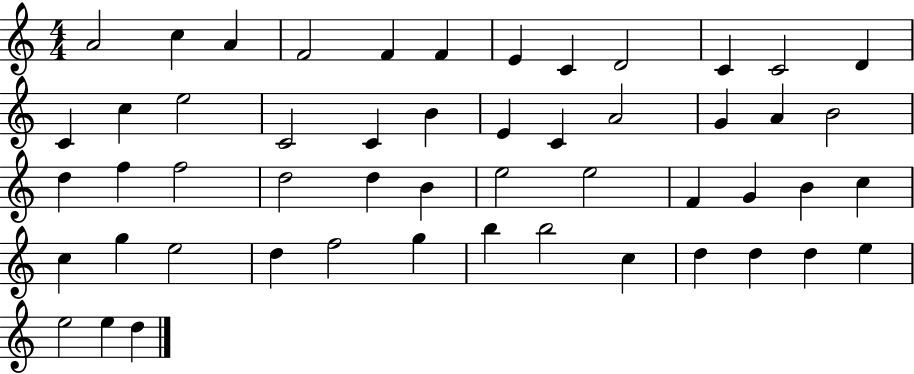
X:1
T:
M:4/4
L:1/8
K:C
A4 c2 A2 | F4 F2 F2 | E2 C2 D4 | C2 C4 D2 |
C2 c2 e4 | C4 C2 B2 | E2 C2 A4 | G2 A2 B4 |
d2 f2 f4 | d4 d2 B2 | e4 e4 | F2 G2 B2 c2 |
c2 g2 e4 | d2 f4 g2 | b2 b4 c2 | d2 d2 d2 e2 |
e4 e2 d2 |]